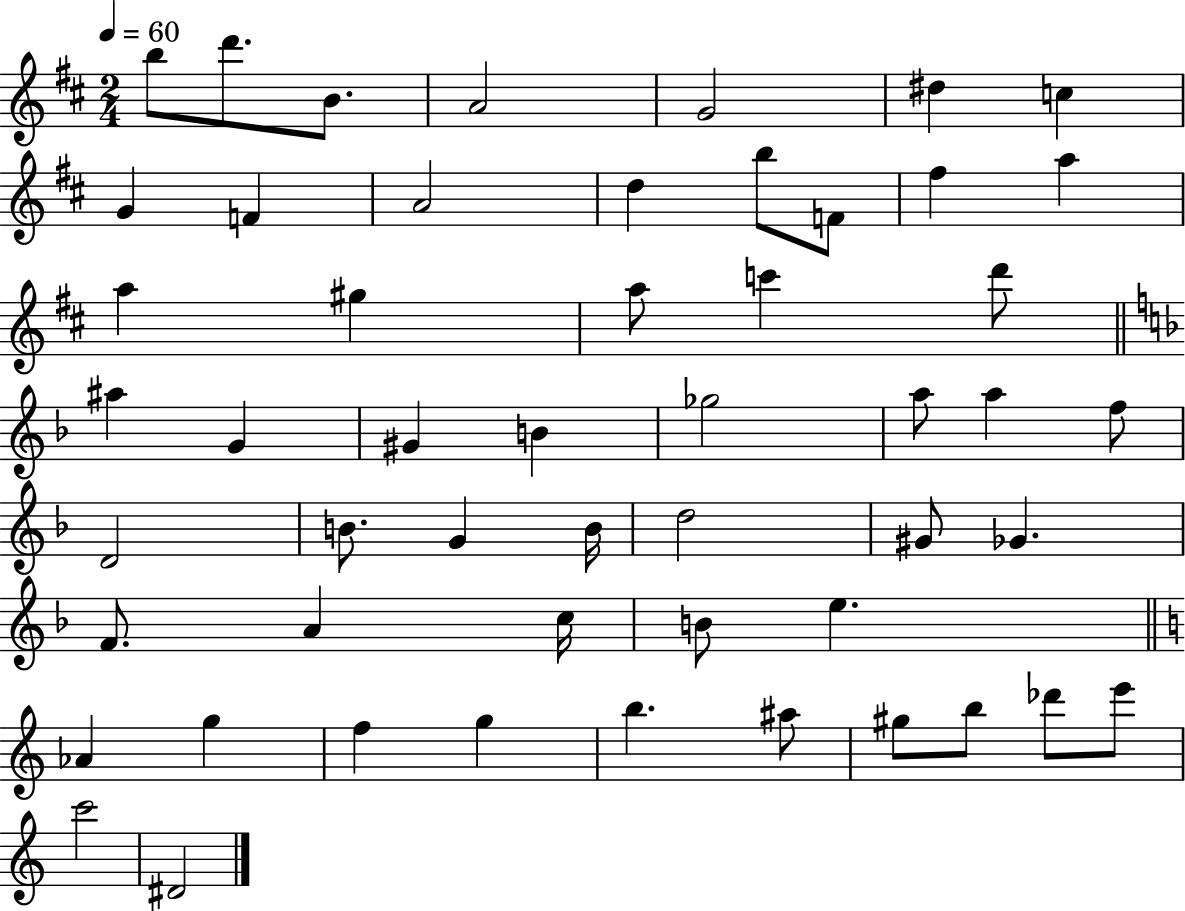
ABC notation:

X:1
T:
M:2/4
L:1/8
Q:1/4=60
K:D
b d'3/2 B3/2 | A4 | G4 | ^d2 =c2 |
G2 =F2 | A4 | d2 b =F | f2 a2 |
a2 ^g2 | a =c'2 d' ||
K:Dm
^a2 G2 | ^G2 =B2 | _g4 | a a2 f |
D4 | =B3/2 G2 =B/2 | d4 | ^G _G3 |
F3/2 A2 c/2 | =B e3 ||
K:Am
_A2 g2 | f2 g2 | b3 ^a | ^g b _d' e' |
c'4 | ^D4 |]